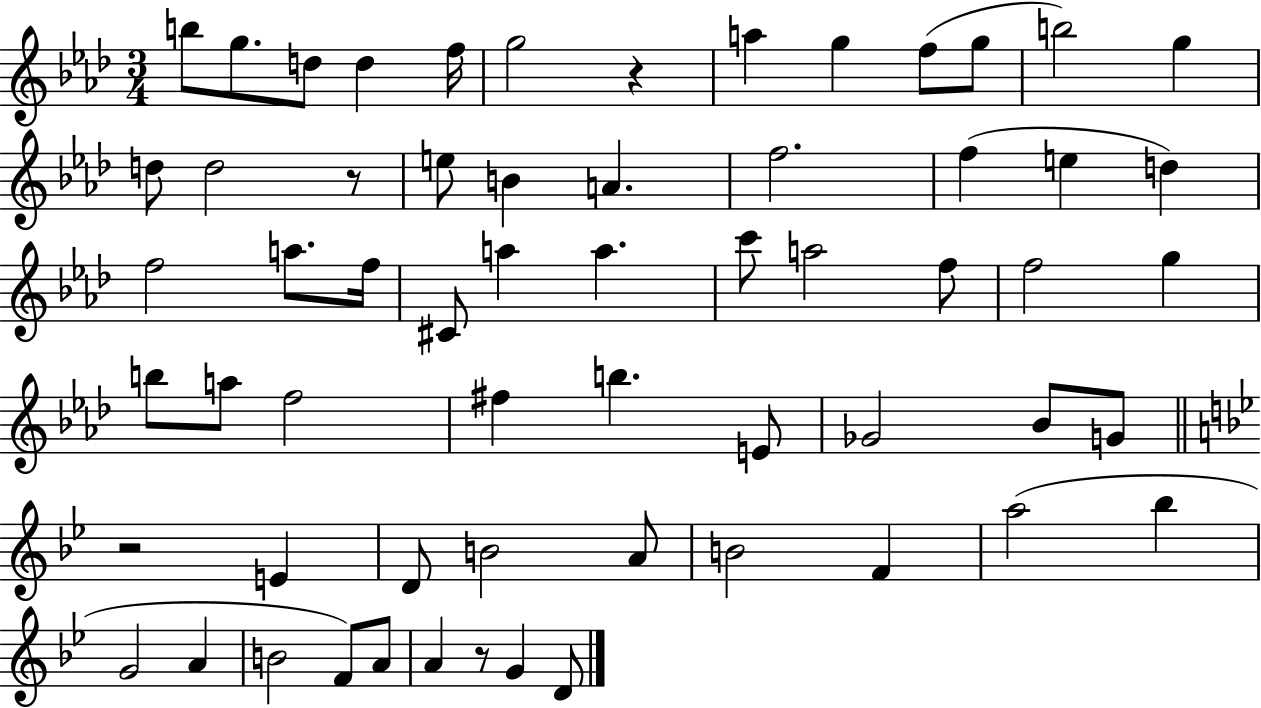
{
  \clef treble
  \numericTimeSignature
  \time 3/4
  \key aes \major
  b''8 g''8. d''8 d''4 f''16 | g''2 r4 | a''4 g''4 f''8( g''8 | b''2) g''4 | \break d''8 d''2 r8 | e''8 b'4 a'4. | f''2. | f''4( e''4 d''4) | \break f''2 a''8. f''16 | cis'8 a''4 a''4. | c'''8 a''2 f''8 | f''2 g''4 | \break b''8 a''8 f''2 | fis''4 b''4. e'8 | ges'2 bes'8 g'8 | \bar "||" \break \key g \minor r2 e'4 | d'8 b'2 a'8 | b'2 f'4 | a''2( bes''4 | \break g'2 a'4 | b'2 f'8) a'8 | a'4 r8 g'4 d'8 | \bar "|."
}